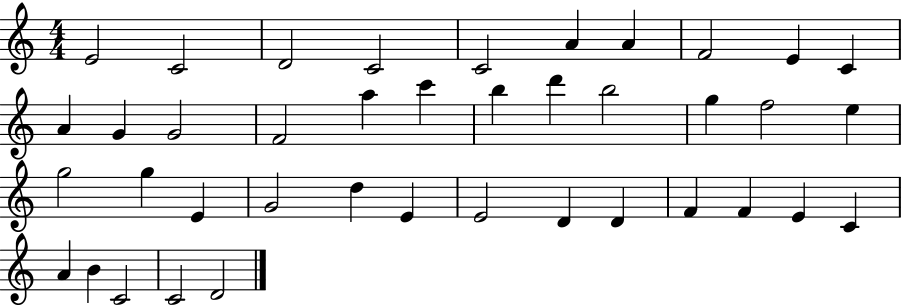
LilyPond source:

{
  \clef treble
  \numericTimeSignature
  \time 4/4
  \key c \major
  e'2 c'2 | d'2 c'2 | c'2 a'4 a'4 | f'2 e'4 c'4 | \break a'4 g'4 g'2 | f'2 a''4 c'''4 | b''4 d'''4 b''2 | g''4 f''2 e''4 | \break g''2 g''4 e'4 | g'2 d''4 e'4 | e'2 d'4 d'4 | f'4 f'4 e'4 c'4 | \break a'4 b'4 c'2 | c'2 d'2 | \bar "|."
}